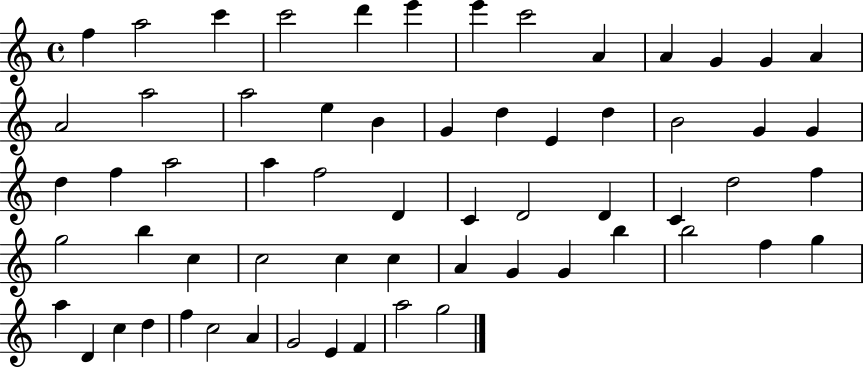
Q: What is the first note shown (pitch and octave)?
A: F5